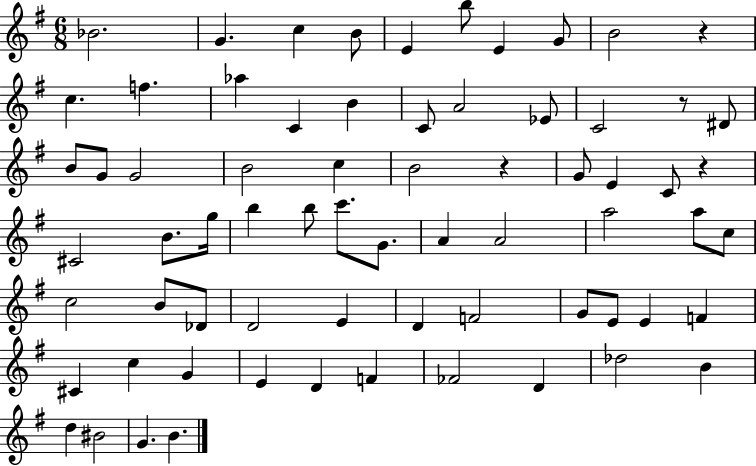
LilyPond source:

{
  \clef treble
  \numericTimeSignature
  \time 6/8
  \key g \major
  bes'2. | g'4. c''4 b'8 | e'4 b''8 e'4 g'8 | b'2 r4 | \break c''4. f''4. | aes''4 c'4 b'4 | c'8 a'2 ees'8 | c'2 r8 dis'8 | \break b'8 g'8 g'2 | b'2 c''4 | b'2 r4 | g'8 e'4 c'8 r4 | \break cis'2 b'8. g''16 | b''4 b''8 c'''8. g'8. | a'4 a'2 | a''2 a''8 c''8 | \break c''2 b'8 des'8 | d'2 e'4 | d'4 f'2 | g'8 e'8 e'4 f'4 | \break cis'4 c''4 g'4 | e'4 d'4 f'4 | fes'2 d'4 | des''2 b'4 | \break d''4 bis'2 | g'4. b'4. | \bar "|."
}